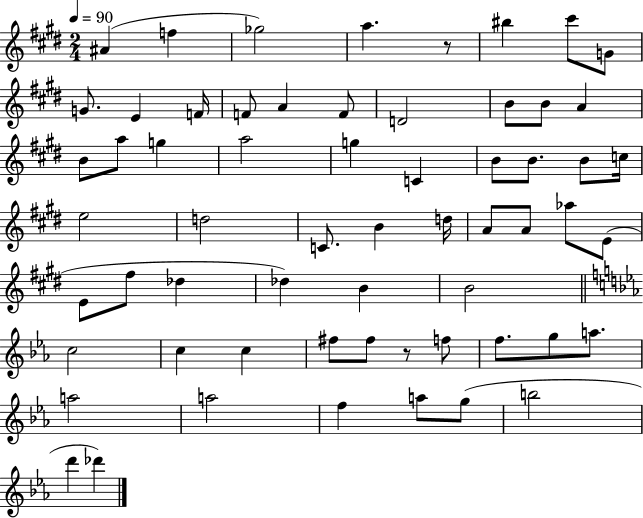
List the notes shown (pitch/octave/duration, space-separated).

A#4/q F5/q Gb5/h A5/q. R/e B#5/q C#6/e G4/e G4/e. E4/q F4/s F4/e A4/q F4/e D4/h B4/e B4/e A4/q B4/e A5/e G5/q A5/h G5/q C4/q B4/e B4/e. B4/e C5/s E5/h D5/h C4/e. B4/q D5/s A4/e A4/e Ab5/e E4/e E4/e F#5/e Db5/q Db5/q B4/q B4/h C5/h C5/q C5/q F#5/e F#5/e R/e F5/e F5/e. G5/e A5/e. A5/h A5/h F5/q A5/e G5/e B5/h D6/q Db6/q